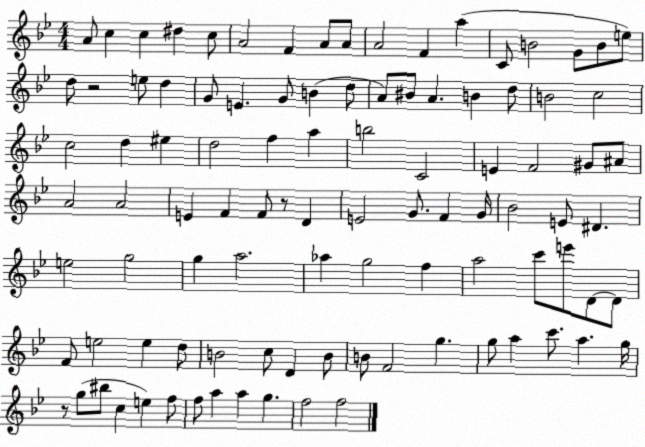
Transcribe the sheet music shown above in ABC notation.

X:1
T:
M:4/4
L:1/8
K:Bb
A c2 c2 ^d2 c | A4 F2 A A | A4 F2 (a2 | C =B4 G =B =e) |
d z4 =e d2 | G =E3 G (=B2 d | A) ^B A3 =B2 d | =B4 c4 |
c4 d2 ^e2 | d4 f2 a2 | =b4 C4 | =E2 F4 ^G ^A |
A4 A4 | =E2 F2 F z D2 | =E4 G3/2 F2 G/2 | B4 =E ^D3 |
=e4 g4 | g2 a6 | _a2 g4 f2 | a4 c' =e' D- D |
F =e4 =e2 d | =B4 c D2 =B | =B F4 g3 | g a2 c'3/2 a3 g/2 |
z (g ^b c2 =e2) f | f a2 a2 g3 | f4 f4 |]